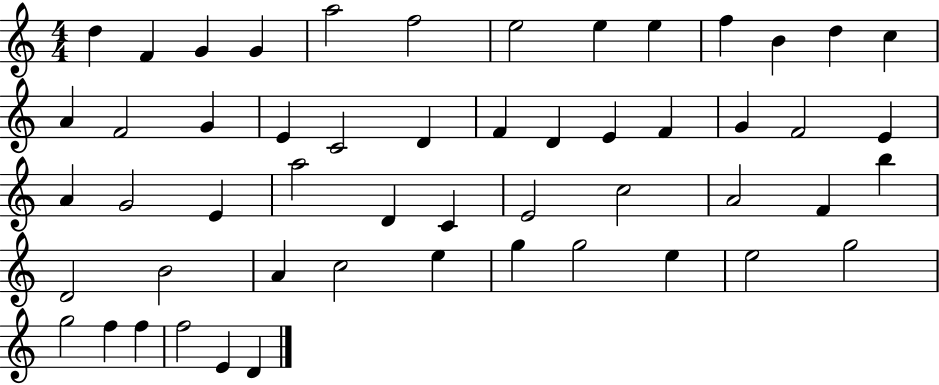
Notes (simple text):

D5/q F4/q G4/q G4/q A5/h F5/h E5/h E5/q E5/q F5/q B4/q D5/q C5/q A4/q F4/h G4/q E4/q C4/h D4/q F4/q D4/q E4/q F4/q G4/q F4/h E4/q A4/q G4/h E4/q A5/h D4/q C4/q E4/h C5/h A4/h F4/q B5/q D4/h B4/h A4/q C5/h E5/q G5/q G5/h E5/q E5/h G5/h G5/h F5/q F5/q F5/h E4/q D4/q